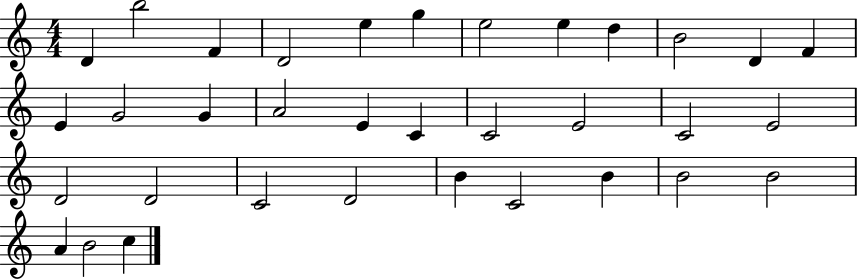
{
  \clef treble
  \numericTimeSignature
  \time 4/4
  \key c \major
  d'4 b''2 f'4 | d'2 e''4 g''4 | e''2 e''4 d''4 | b'2 d'4 f'4 | \break e'4 g'2 g'4 | a'2 e'4 c'4 | c'2 e'2 | c'2 e'2 | \break d'2 d'2 | c'2 d'2 | b'4 c'2 b'4 | b'2 b'2 | \break a'4 b'2 c''4 | \bar "|."
}